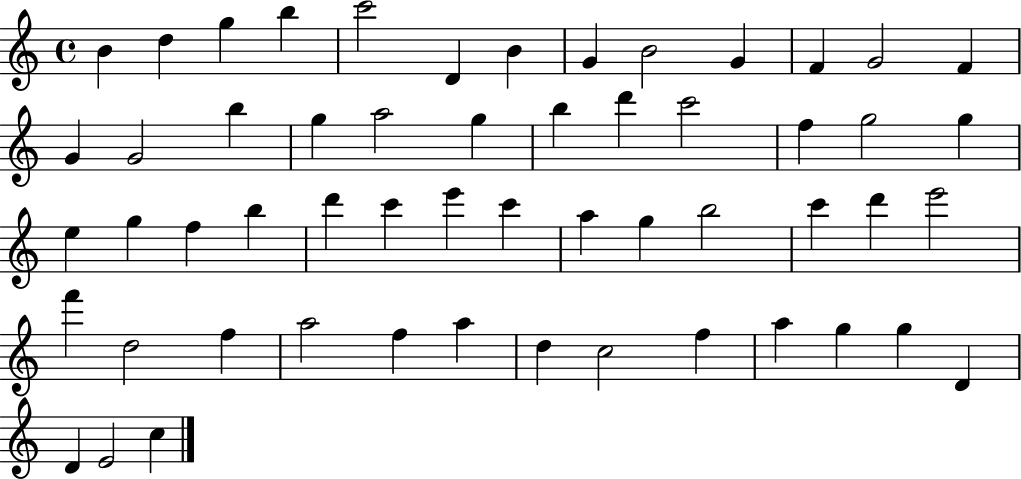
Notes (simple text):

B4/q D5/q G5/q B5/q C6/h D4/q B4/q G4/q B4/h G4/q F4/q G4/h F4/q G4/q G4/h B5/q G5/q A5/h G5/q B5/q D6/q C6/h F5/q G5/h G5/q E5/q G5/q F5/q B5/q D6/q C6/q E6/q C6/q A5/q G5/q B5/h C6/q D6/q E6/h F6/q D5/h F5/q A5/h F5/q A5/q D5/q C5/h F5/q A5/q G5/q G5/q D4/q D4/q E4/h C5/q